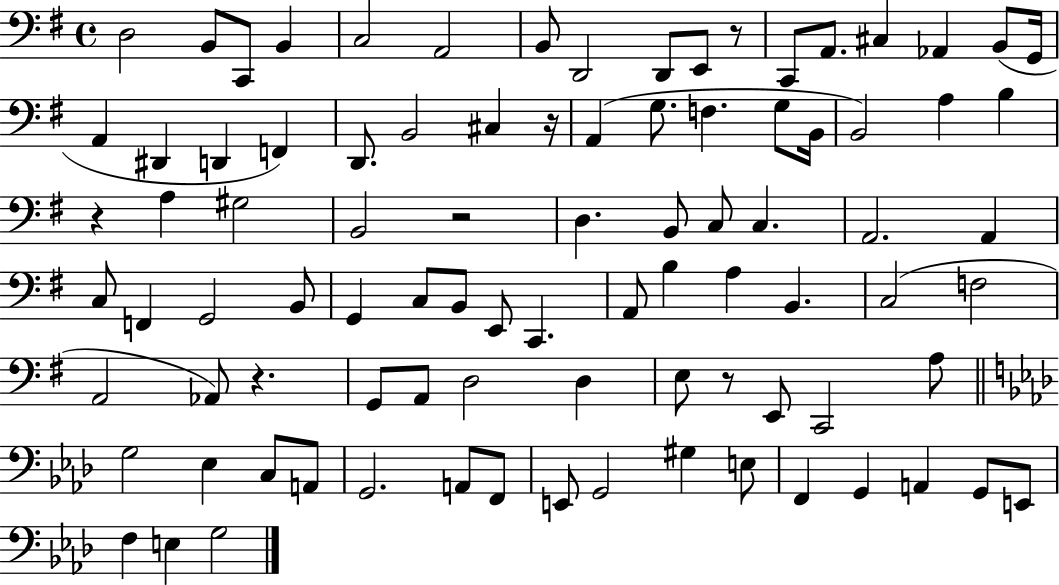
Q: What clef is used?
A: bass